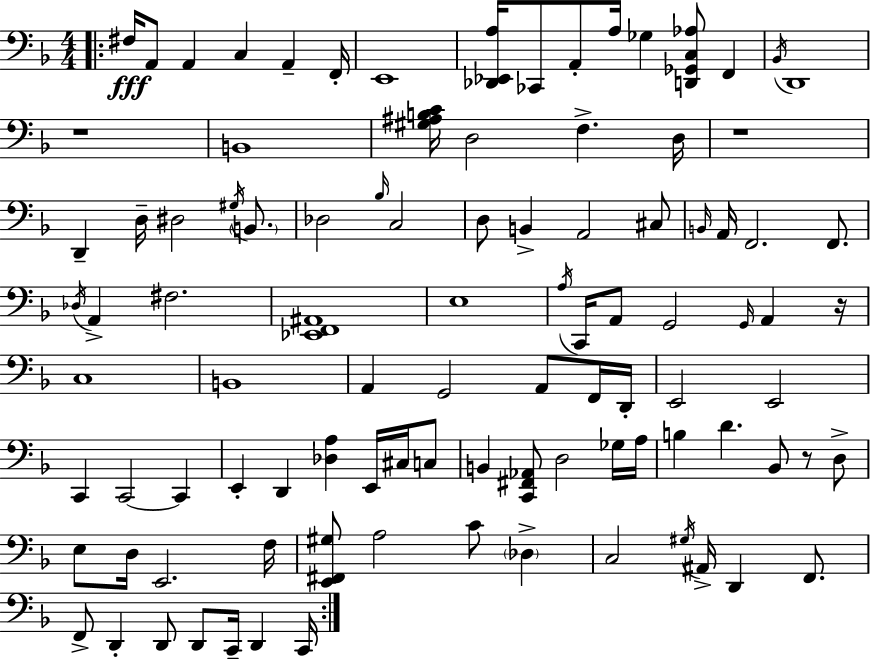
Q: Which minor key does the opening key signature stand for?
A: D minor